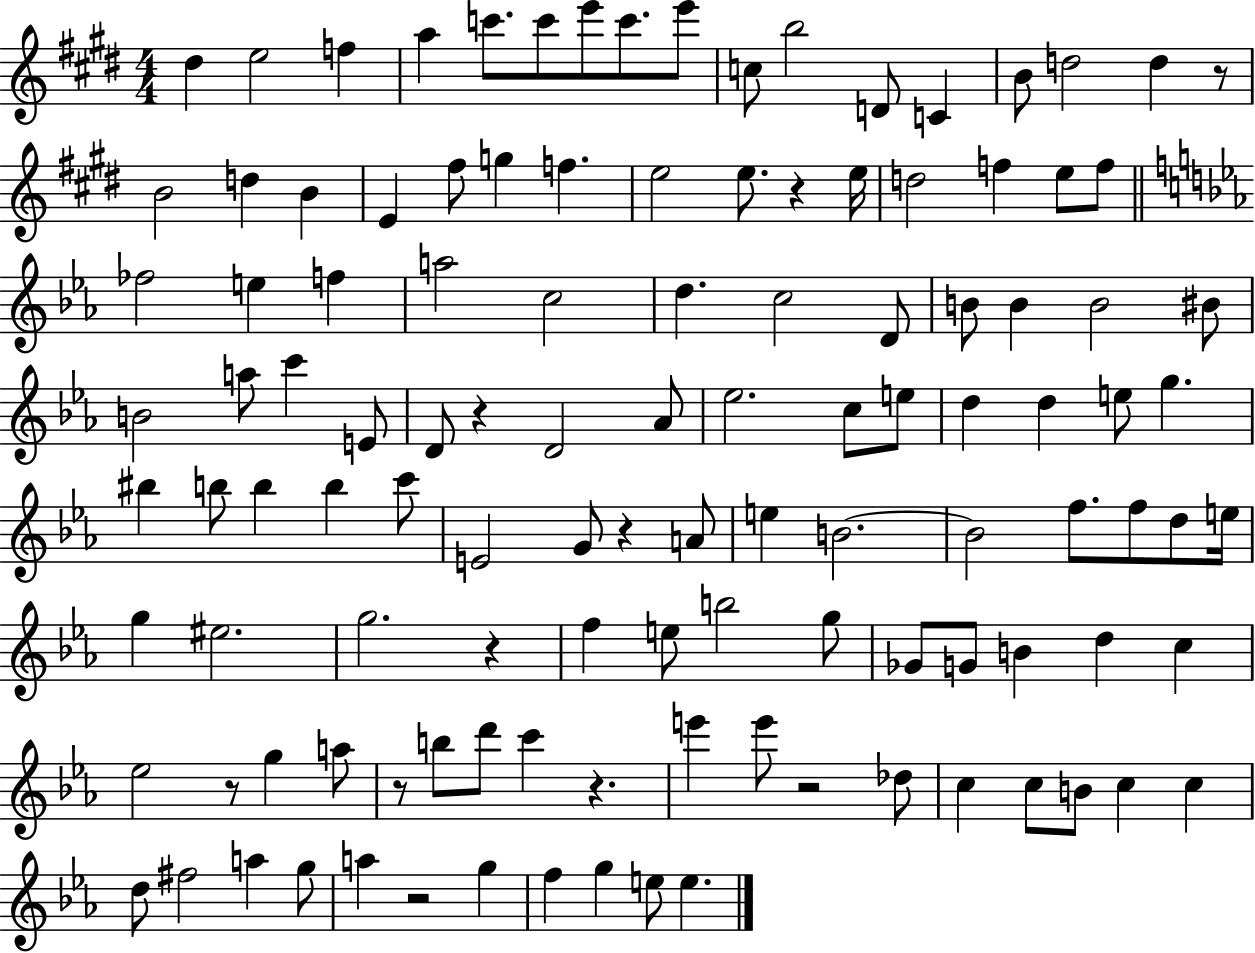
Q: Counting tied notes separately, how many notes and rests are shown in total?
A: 117